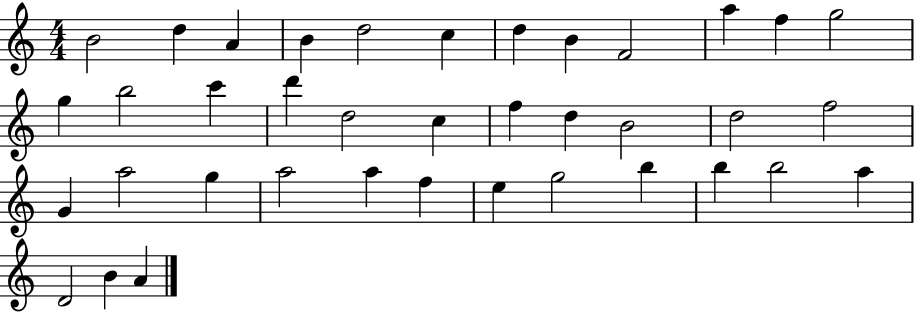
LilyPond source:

{
  \clef treble
  \numericTimeSignature
  \time 4/4
  \key c \major
  b'2 d''4 a'4 | b'4 d''2 c''4 | d''4 b'4 f'2 | a''4 f''4 g''2 | \break g''4 b''2 c'''4 | d'''4 d''2 c''4 | f''4 d''4 b'2 | d''2 f''2 | \break g'4 a''2 g''4 | a''2 a''4 f''4 | e''4 g''2 b''4 | b''4 b''2 a''4 | \break d'2 b'4 a'4 | \bar "|."
}